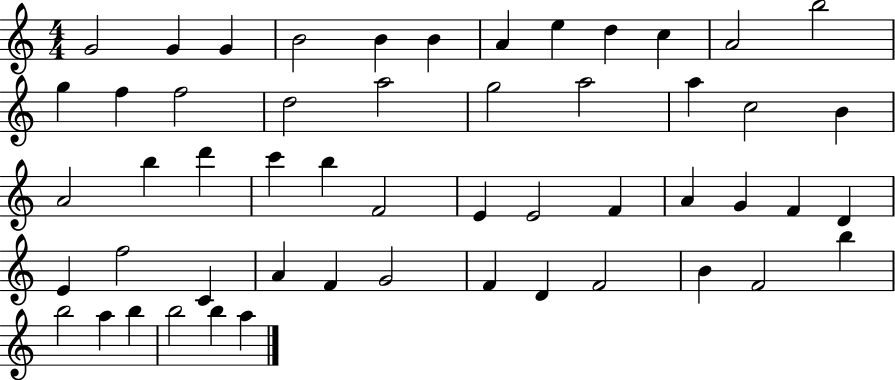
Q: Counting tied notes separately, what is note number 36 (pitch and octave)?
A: E4